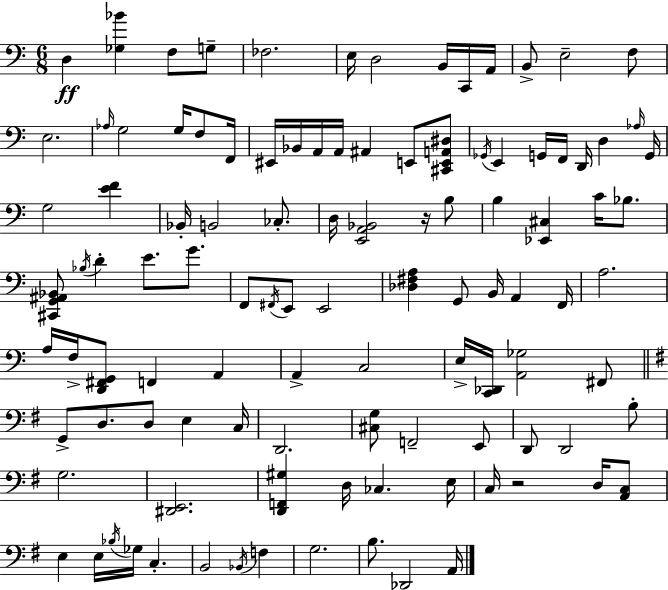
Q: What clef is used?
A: bass